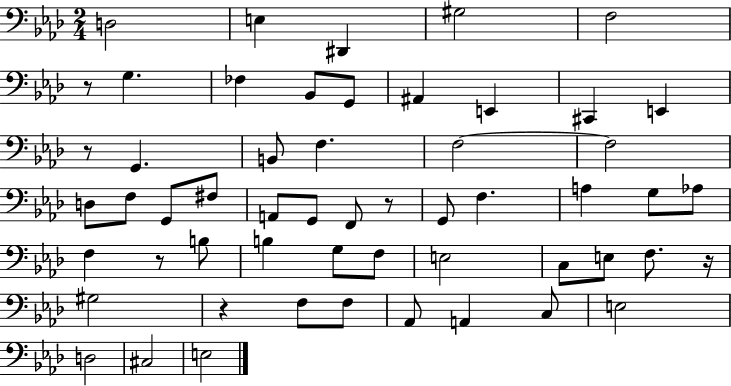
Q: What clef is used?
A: bass